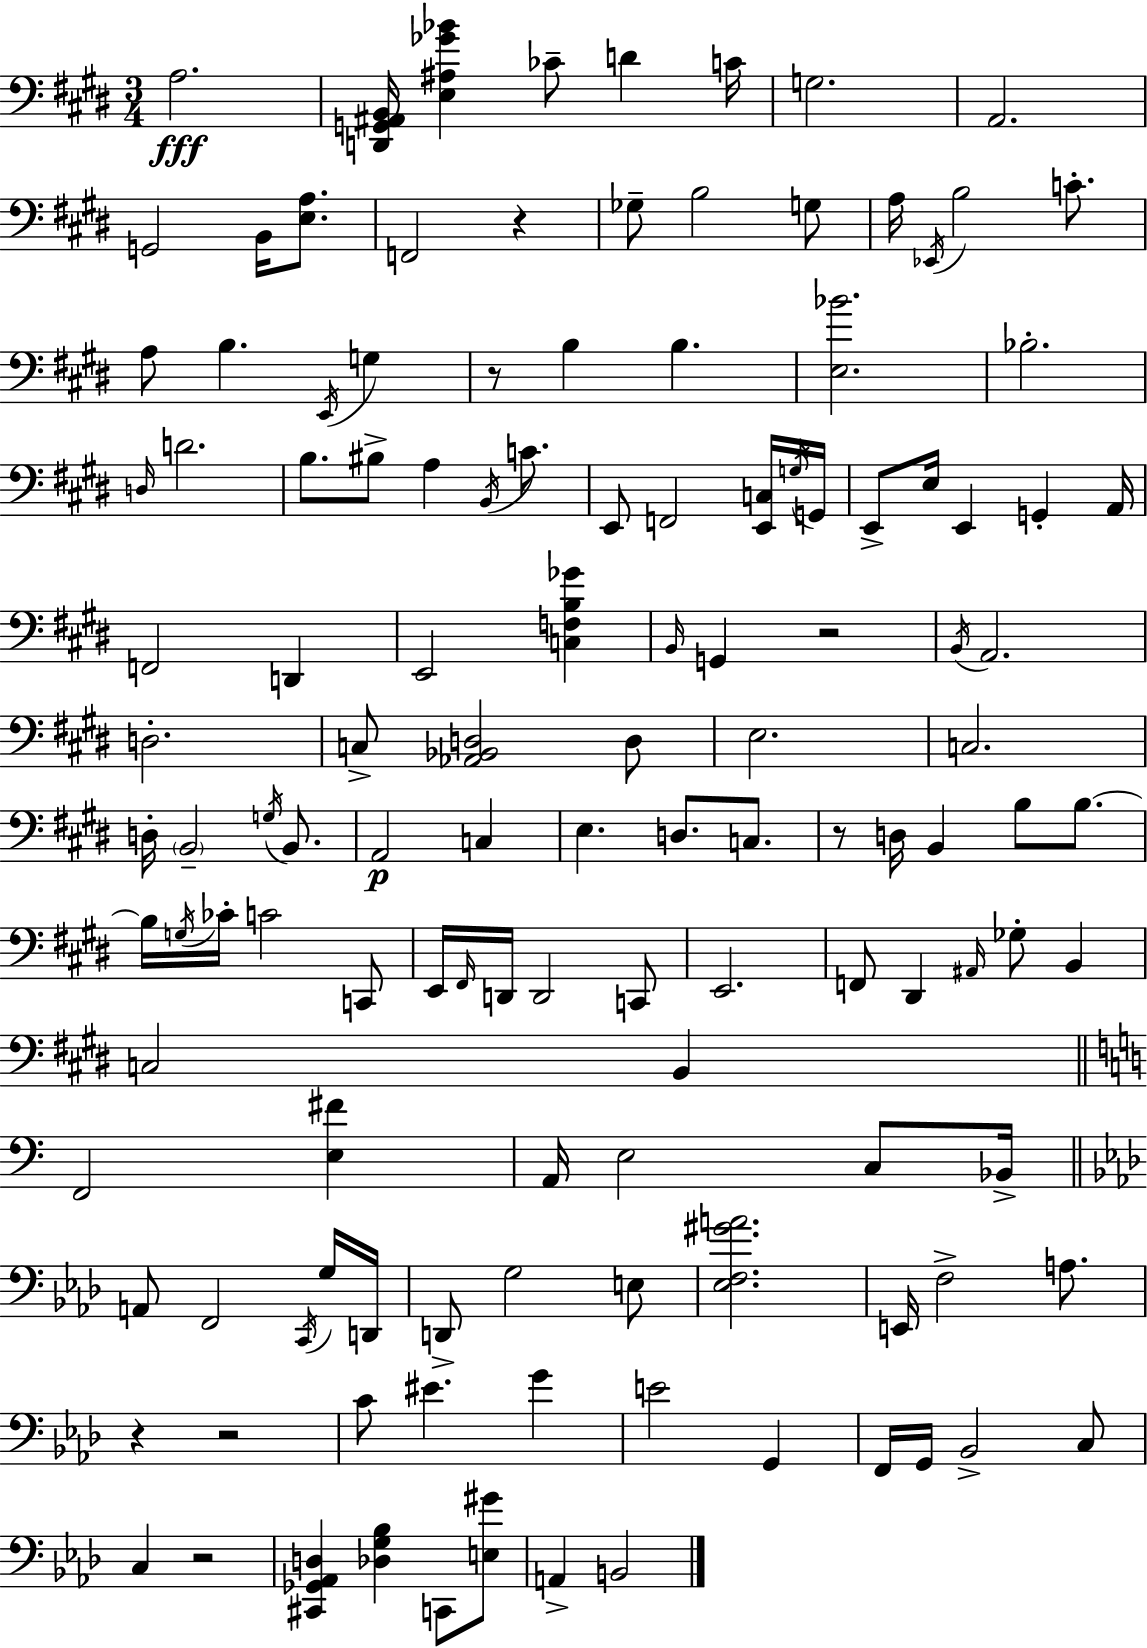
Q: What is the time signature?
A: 3/4